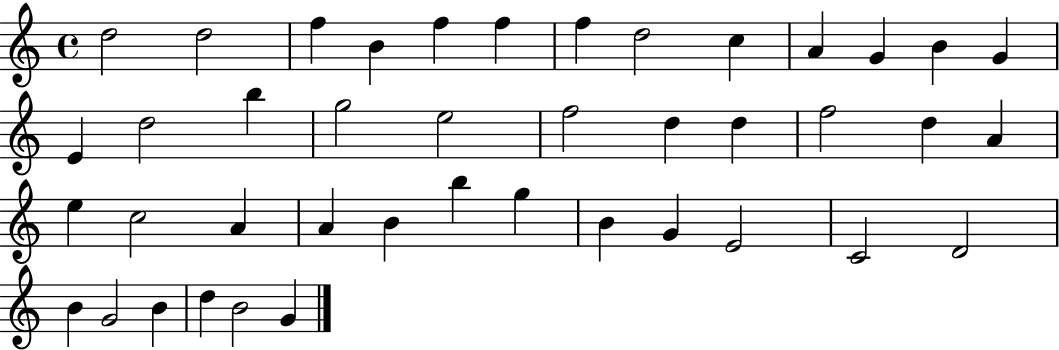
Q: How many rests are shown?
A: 0